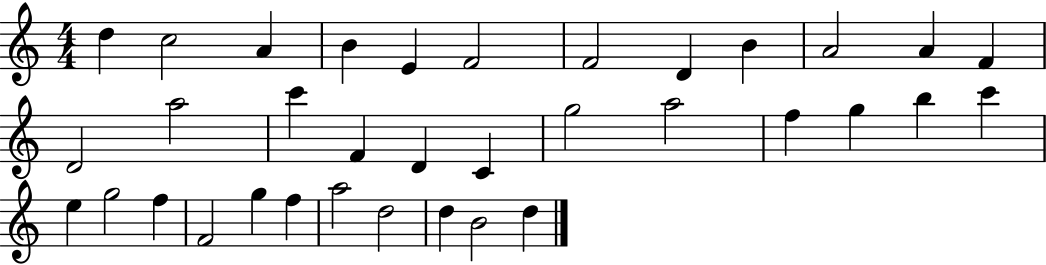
X:1
T:
M:4/4
L:1/8
K:C
d2 c4 A2 | B2 E2 F4 | F4 D2 B2 | A4 A2 F2 |
D4 a4 | c'2 F2 D2 C2 | g4 a4 | f2 g2 b2 c'2 |
e2 g4 f2 | F4 g2 f2 | a4 d4 | d2 B4 d2 |]